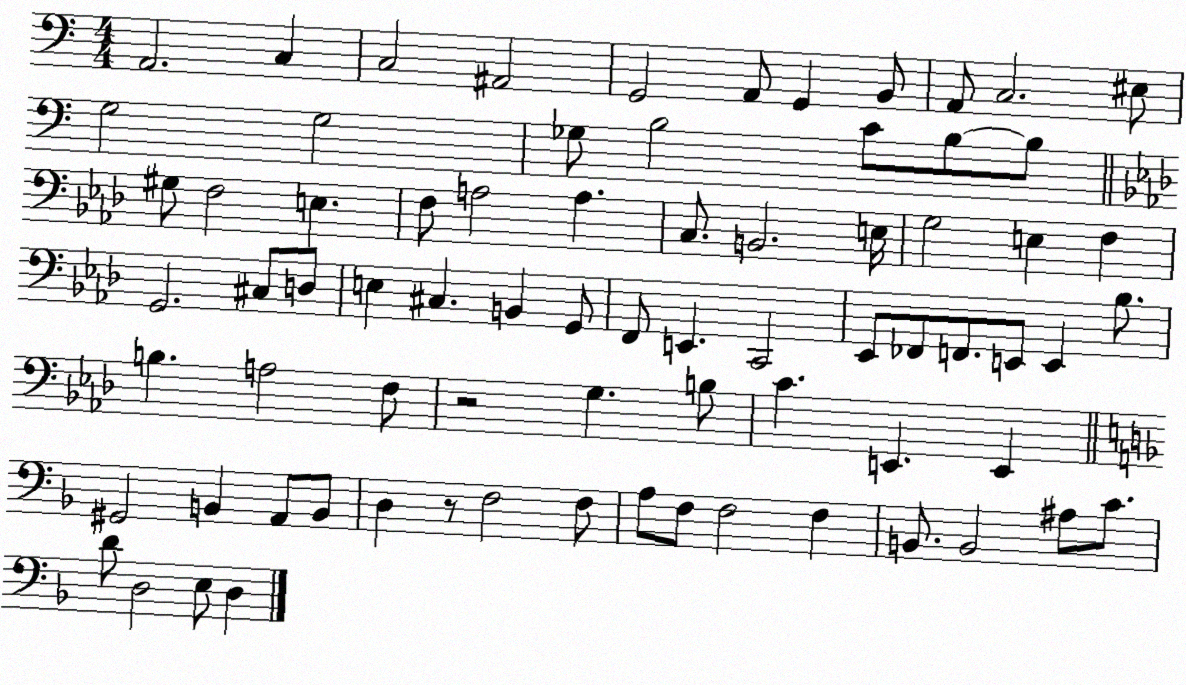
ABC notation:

X:1
T:
M:4/4
L:1/8
K:C clef=bass
A,,6 C,2 | C,4 ^A,,4 | G,,4 A,, G,,2 B,, | A,, C,6 ^E, |
G,4 G,4 | _G, B,4 C B,- B, ||
K:Ab clef=bass
^G, F,4 =E,3 | F, =A,4 =A,3 | C,3/2 =B,,6 =E,/2 | G,4 =E,2 F,2 |
G,,6 ^C, =D, | =E,2 ^C,3 =B,,2 G,, | F,, =E,,3 C,,4 | E,, _F,, =F,,3/2 =E,, =E,,2 B,3/2 |
=B,3 =A,4 F, | z4 G,3 =B, | C3 =E,,3 =E,,2 ||
K:F clef=bass
^G,,4 =B,,2 A,, =B,, | D,2 z F,4 F, | A, F, F,4 F,2 | =B,,3/2 =B,,4 ^A, C3/2 |
D D,4 E, D,2 |]